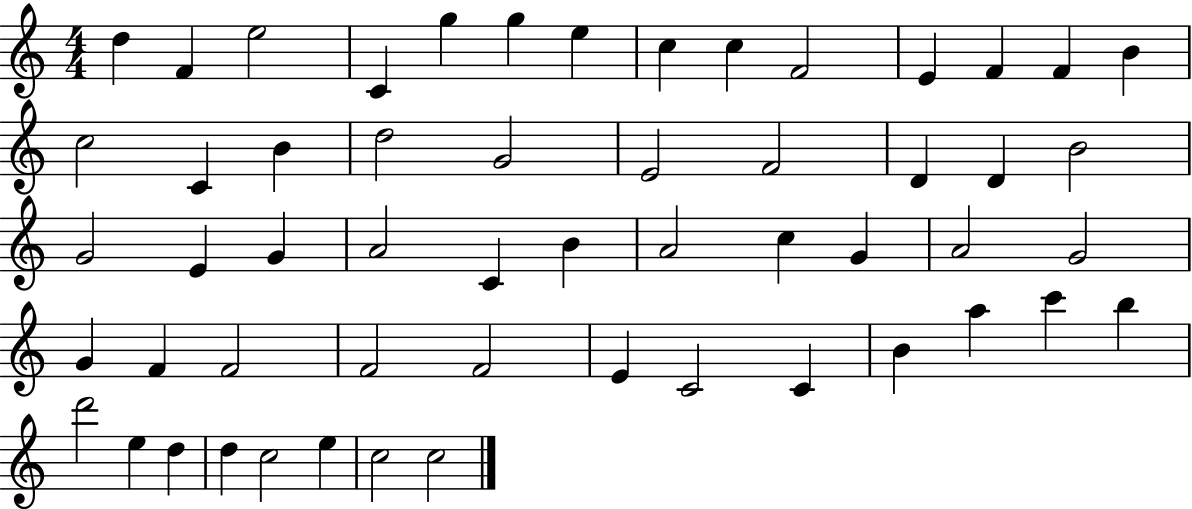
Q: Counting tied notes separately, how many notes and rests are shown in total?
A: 55